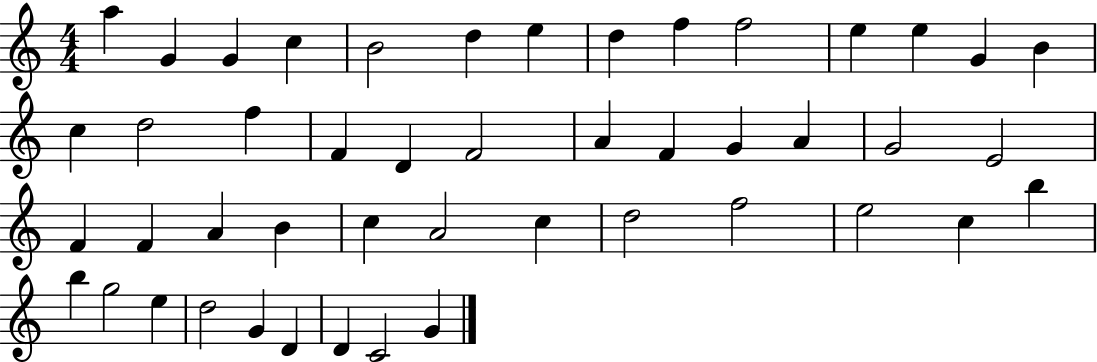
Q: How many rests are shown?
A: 0